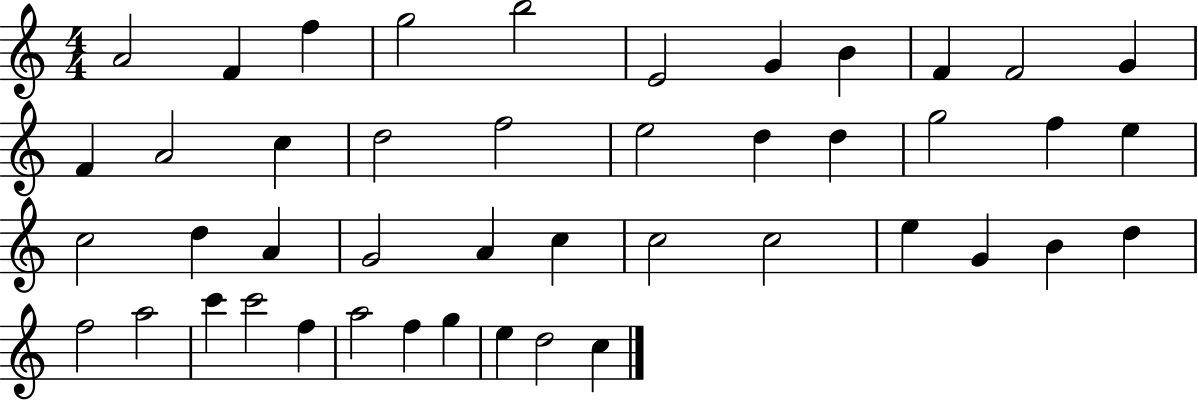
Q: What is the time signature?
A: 4/4